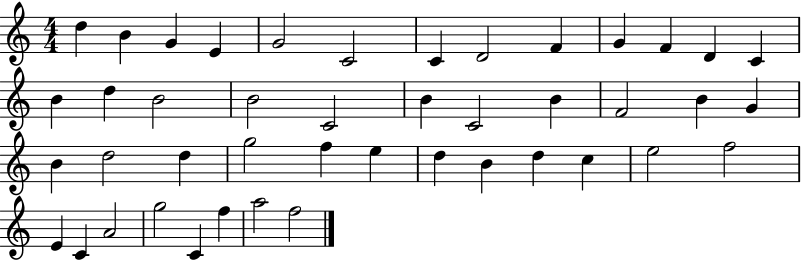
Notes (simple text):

D5/q B4/q G4/q E4/q G4/h C4/h C4/q D4/h F4/q G4/q F4/q D4/q C4/q B4/q D5/q B4/h B4/h C4/h B4/q C4/h B4/q F4/h B4/q G4/q B4/q D5/h D5/q G5/h F5/q E5/q D5/q B4/q D5/q C5/q E5/h F5/h E4/q C4/q A4/h G5/h C4/q F5/q A5/h F5/h